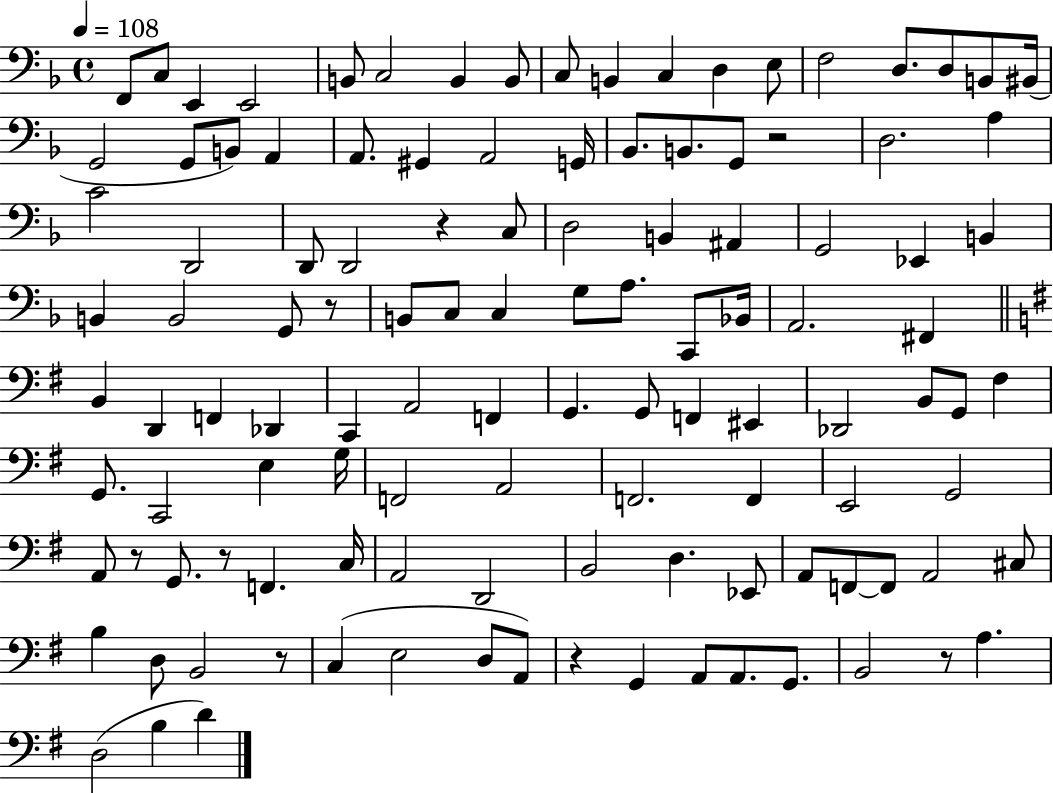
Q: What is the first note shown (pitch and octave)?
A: F2